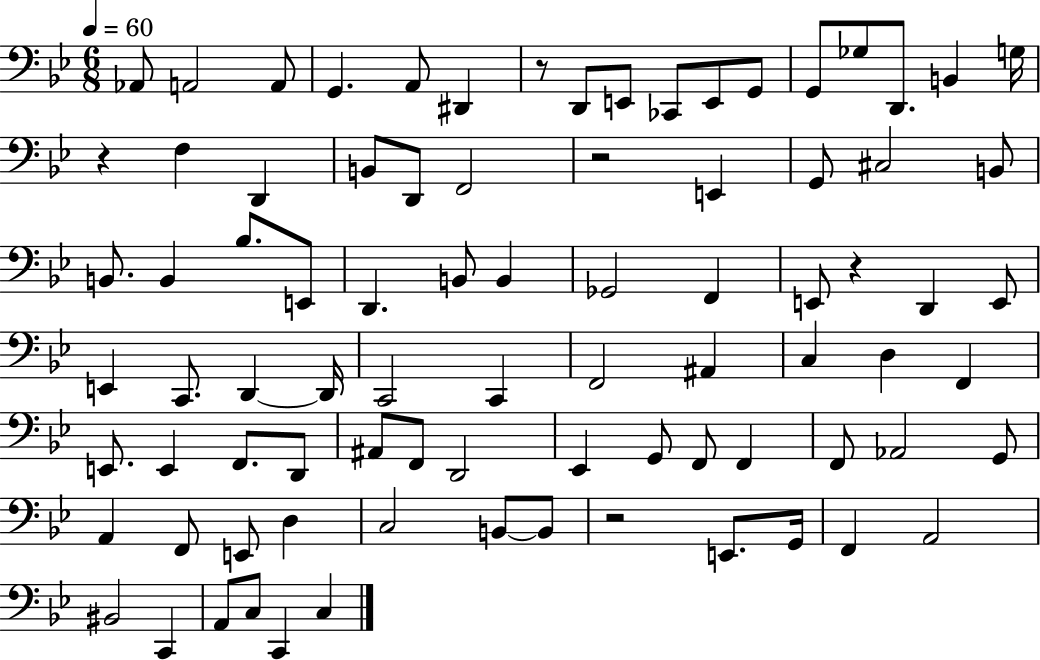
{
  \clef bass
  \numericTimeSignature
  \time 6/8
  \key bes \major
  \tempo 4 = 60
  aes,8 a,2 a,8 | g,4. a,8 dis,4 | r8 d,8 e,8 ces,8 e,8 g,8 | g,8 ges8 d,8. b,4 g16 | \break r4 f4 d,4 | b,8 d,8 f,2 | r2 e,4 | g,8 cis2 b,8 | \break b,8. b,4 bes8. e,8 | d,4. b,8 b,4 | ges,2 f,4 | e,8 r4 d,4 e,8 | \break e,4 c,8. d,4~ d,16 | c,2 c,4 | f,2 ais,4 | c4 d4 f,4 | \break e,8. e,4 f,8. d,8 | ais,8 f,8 d,2 | ees,4 g,8 f,8 f,4 | f,8 aes,2 g,8 | \break a,4 f,8 e,8 d4 | c2 b,8~ b,8 | r2 e,8. g,16 | f,4 a,2 | \break bis,2 c,4 | a,8 c8 c,4 c4 | \bar "|."
}